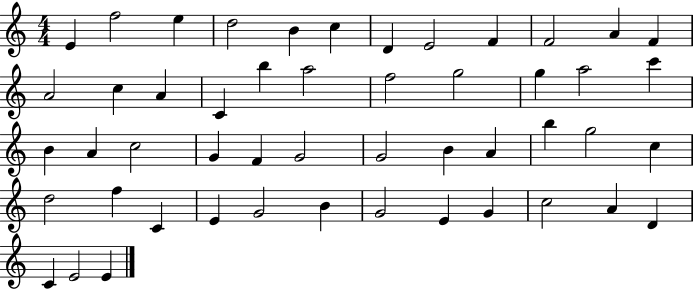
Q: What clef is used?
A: treble